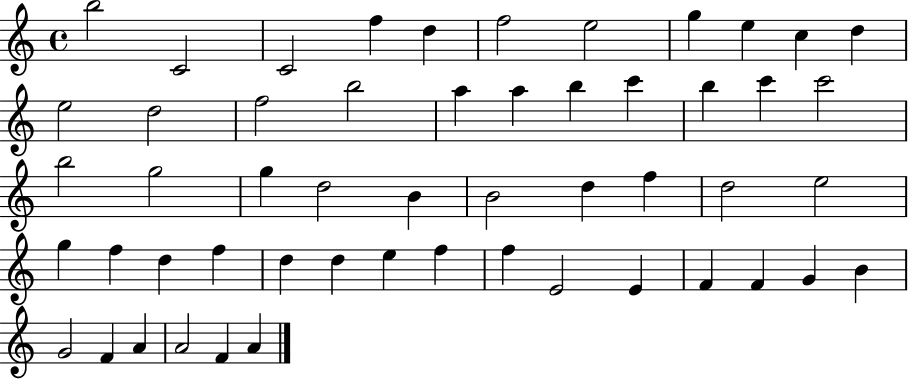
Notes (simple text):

B5/h C4/h C4/h F5/q D5/q F5/h E5/h G5/q E5/q C5/q D5/q E5/h D5/h F5/h B5/h A5/q A5/q B5/q C6/q B5/q C6/q C6/h B5/h G5/h G5/q D5/h B4/q B4/h D5/q F5/q D5/h E5/h G5/q F5/q D5/q F5/q D5/q D5/q E5/q F5/q F5/q E4/h E4/q F4/q F4/q G4/q B4/q G4/h F4/q A4/q A4/h F4/q A4/q